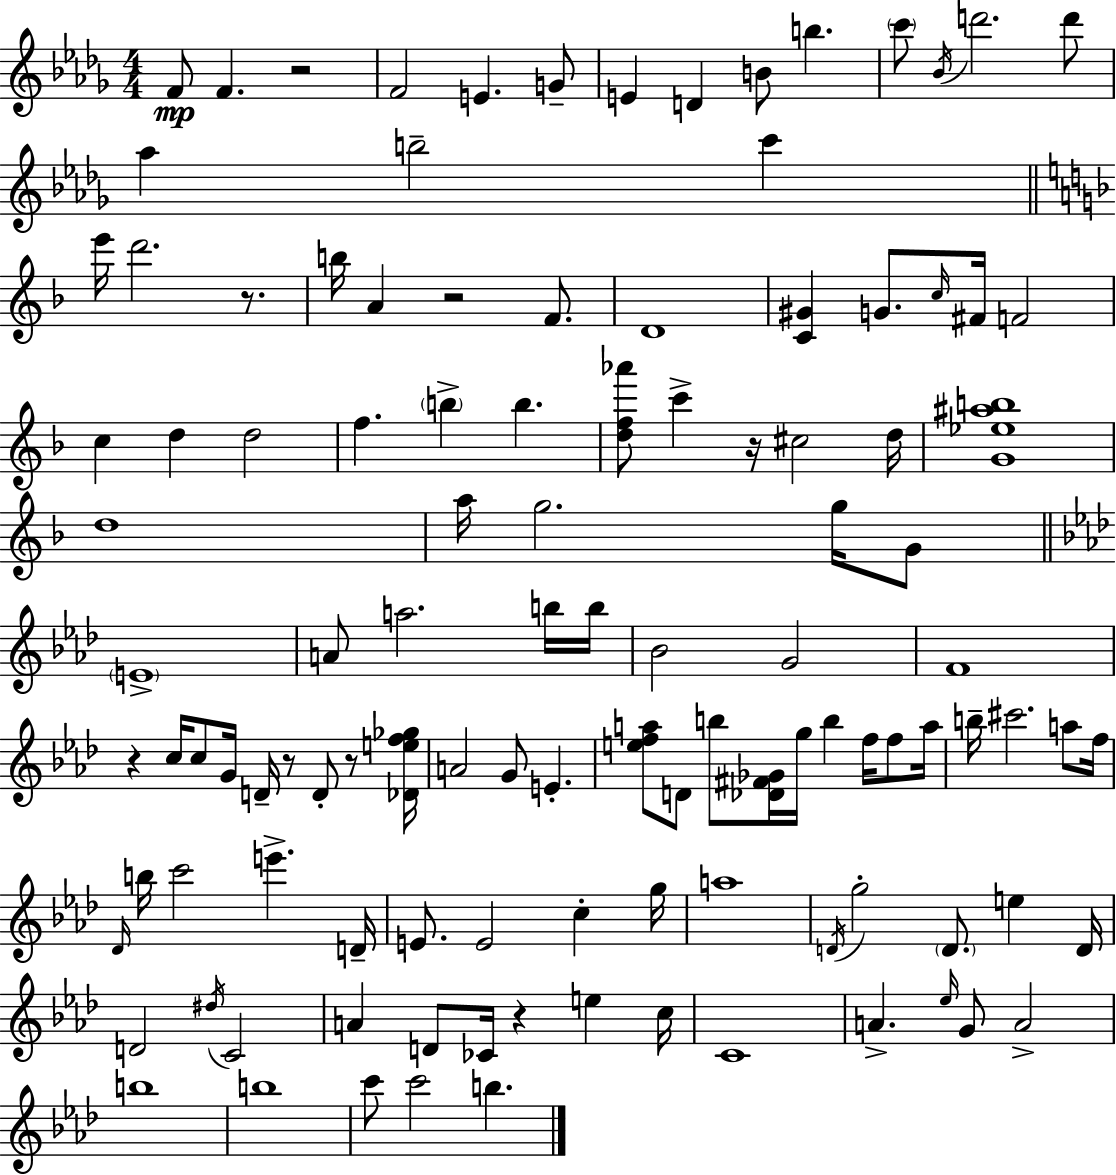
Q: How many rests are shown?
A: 8